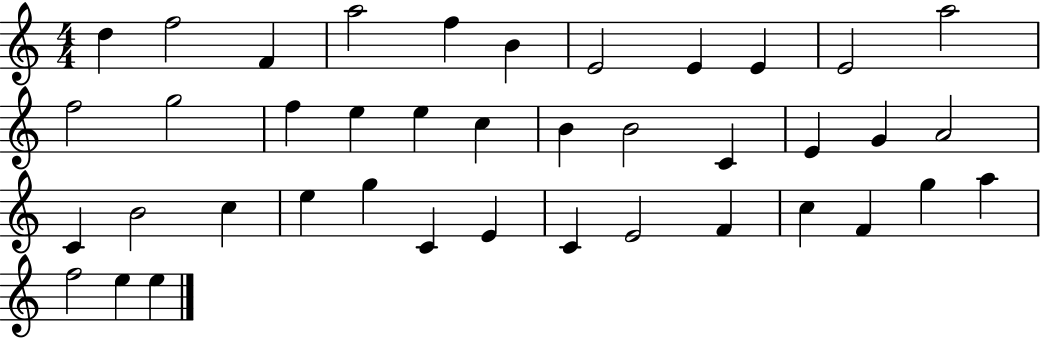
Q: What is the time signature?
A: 4/4